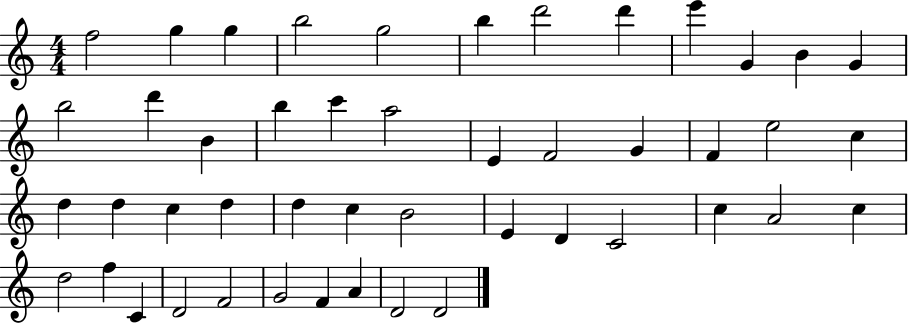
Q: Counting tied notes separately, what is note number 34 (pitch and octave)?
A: C4